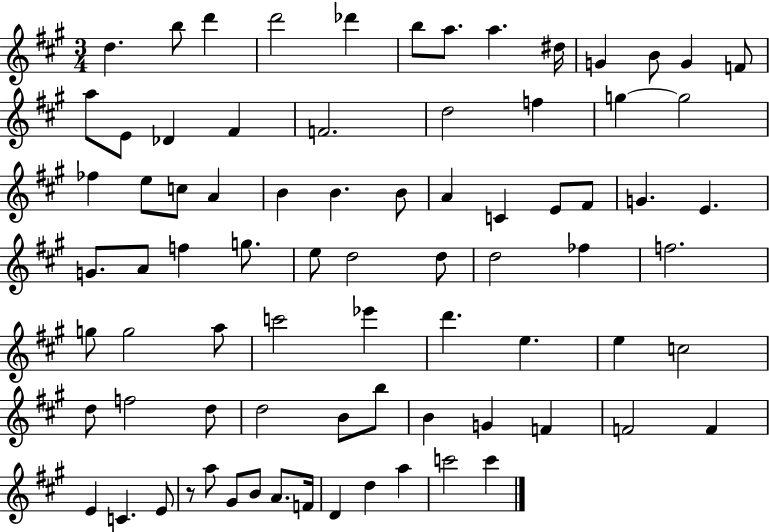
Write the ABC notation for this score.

X:1
T:
M:3/4
L:1/8
K:A
d3 b d'2 | d'4 _d'2 | b a3/2 a3 ^d/2 | =G2 B =G2 =F |
a E _D2 F2 | =F6 | d4 =f2 | =g2- =g4 |
_f2 e =c A2 | B2 B3 B | A2 =C2 E F | =G3 E3 |
=G3/2 A =f2 =g3/2 | e d4 d | d4 _f2 | =f6 |
=g =g4 a | =c'4 _e'2 | d'3 e3 | e2 =c4 |
d =f4 d | d4 B b | B2 =G2 =F2 | =F4 =F2 |
E2 =C3 E | z a G B A3/2 =F/2 | D2 d2 a2 | =c'4 =c'2 |]